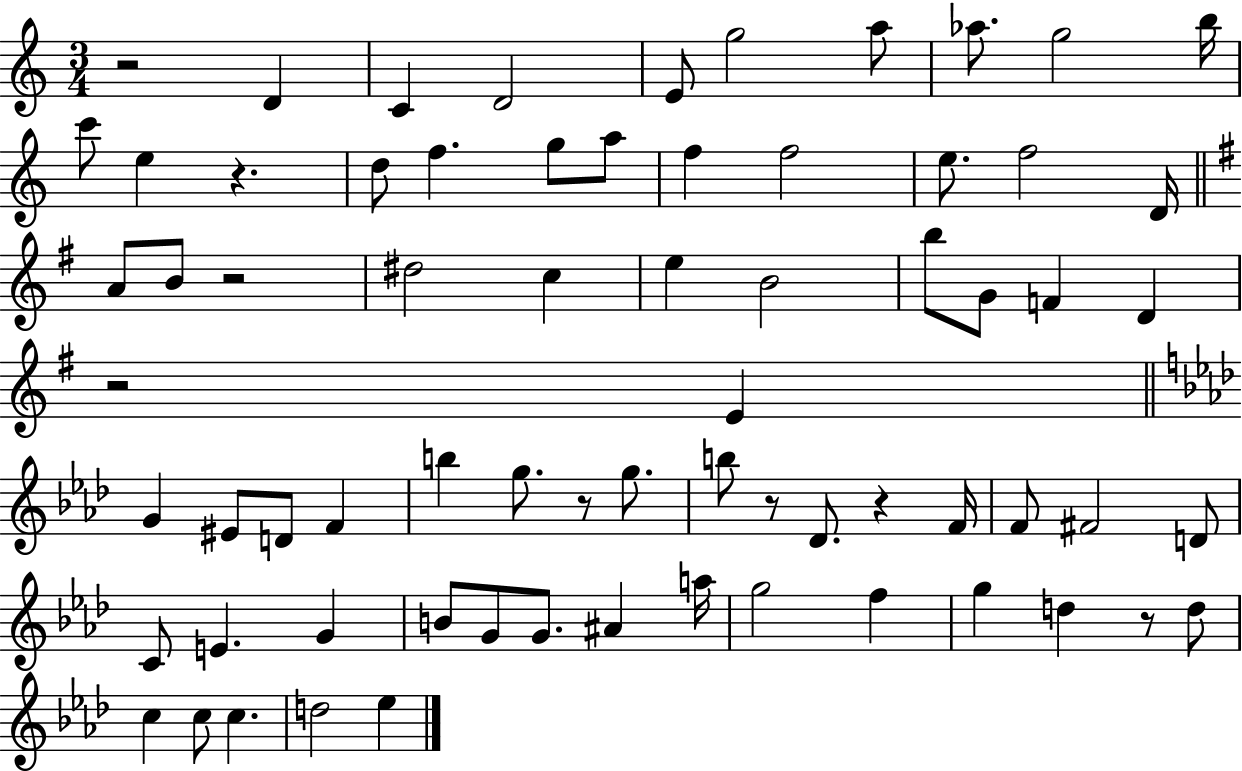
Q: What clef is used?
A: treble